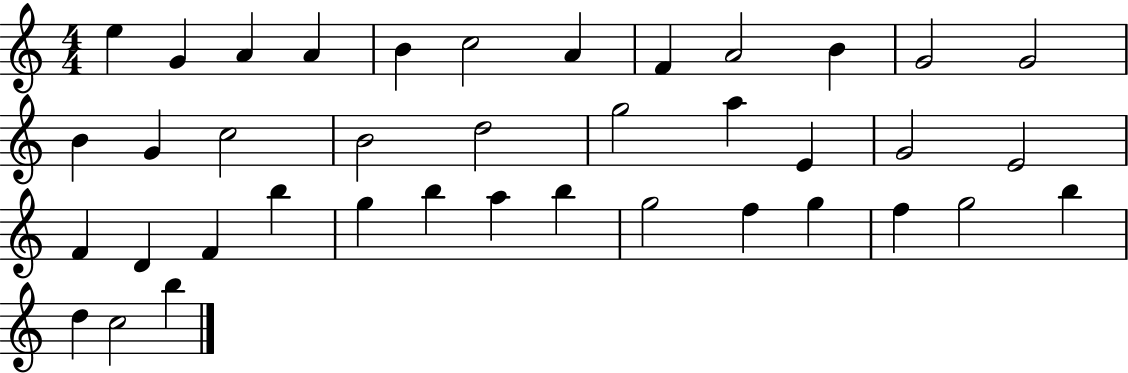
{
  \clef treble
  \numericTimeSignature
  \time 4/4
  \key c \major
  e''4 g'4 a'4 a'4 | b'4 c''2 a'4 | f'4 a'2 b'4 | g'2 g'2 | \break b'4 g'4 c''2 | b'2 d''2 | g''2 a''4 e'4 | g'2 e'2 | \break f'4 d'4 f'4 b''4 | g''4 b''4 a''4 b''4 | g''2 f''4 g''4 | f''4 g''2 b''4 | \break d''4 c''2 b''4 | \bar "|."
}